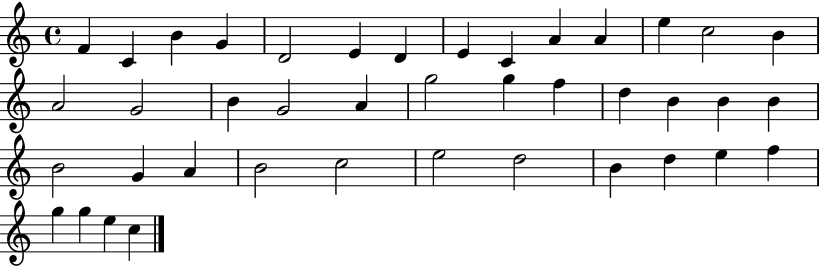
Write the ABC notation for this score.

X:1
T:
M:C
L:1/8
K:C
F2 C2 B2 G2 | D4 E2 D2 | E2 C2 A2 A2 | e2 c4 B2 |
A4 G4 | B2 G4 A2 | g4 g2 f2 | d2 B2 B2 B2 |
B4 G2 A2 | B4 c4 | e4 d4 | B2 d2 e2 f2 |
g2 g2 e2 c2 |]